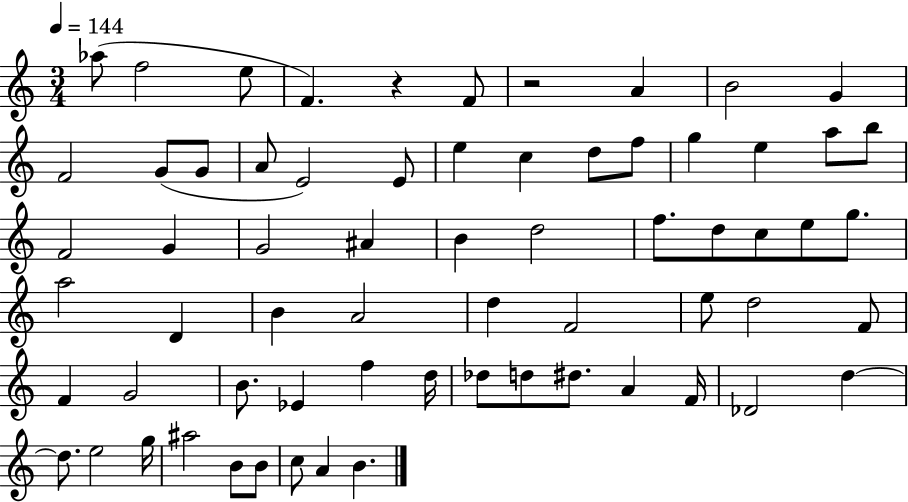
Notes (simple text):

Ab5/e F5/h E5/e F4/q. R/q F4/e R/h A4/q B4/h G4/q F4/h G4/e G4/e A4/e E4/h E4/e E5/q C5/q D5/e F5/e G5/q E5/q A5/e B5/e F4/h G4/q G4/h A#4/q B4/q D5/h F5/e. D5/e C5/e E5/e G5/e. A5/h D4/q B4/q A4/h D5/q F4/h E5/e D5/h F4/e F4/q G4/h B4/e. Eb4/q F5/q D5/s Db5/e D5/e D#5/e. A4/q F4/s Db4/h D5/q D5/e. E5/h G5/s A#5/h B4/e B4/e C5/e A4/q B4/q.